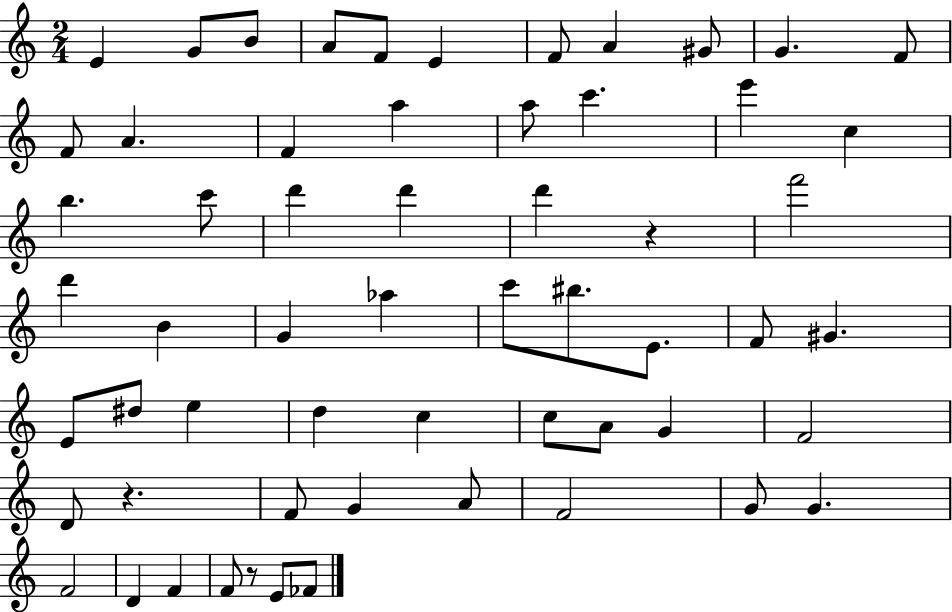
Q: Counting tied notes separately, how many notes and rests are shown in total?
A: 59